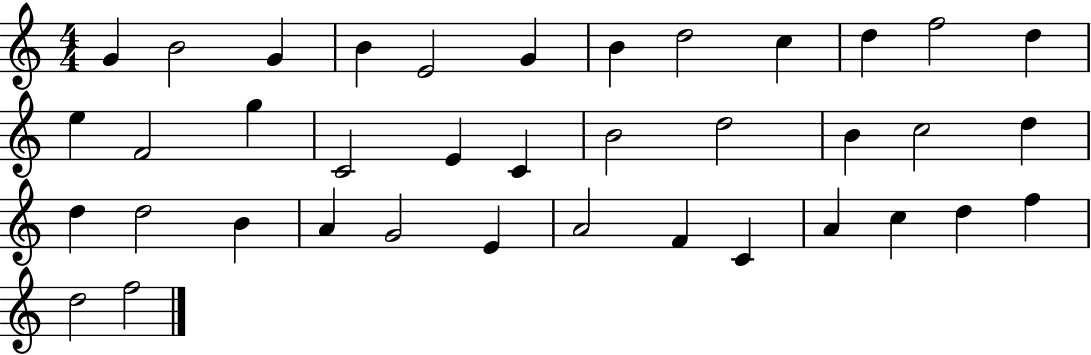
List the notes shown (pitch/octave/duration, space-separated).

G4/q B4/h G4/q B4/q E4/h G4/q B4/q D5/h C5/q D5/q F5/h D5/q E5/q F4/h G5/q C4/h E4/q C4/q B4/h D5/h B4/q C5/h D5/q D5/q D5/h B4/q A4/q G4/h E4/q A4/h F4/q C4/q A4/q C5/q D5/q F5/q D5/h F5/h